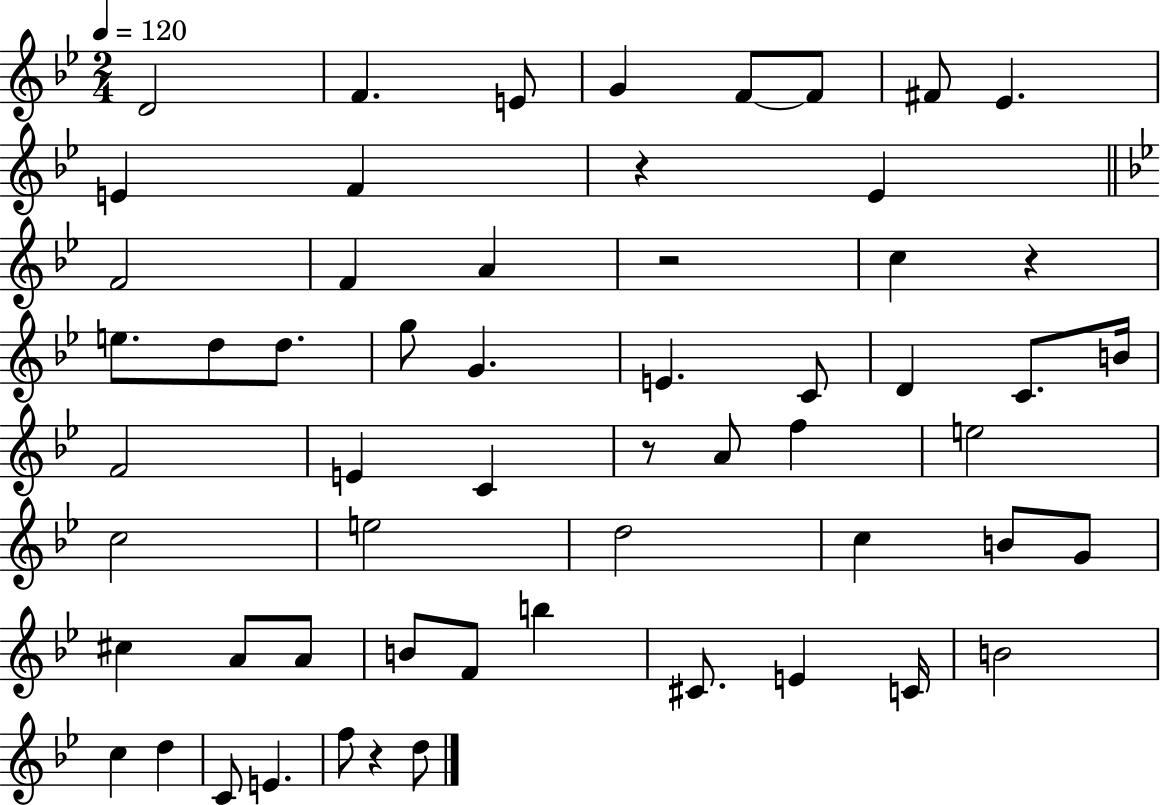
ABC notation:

X:1
T:
M:2/4
L:1/8
Q:1/4=120
K:Bb
D4 | F3 =E | G2 F- F | ^F E3 |
=E2 F2 | z2 E2 ||
K:Bb
F4 | F2 A2 | z4 | c2 z2 |
=e3/2 d d3/2 | g G3 | =E3 C | D2 C3/2 =B/2 |
F4 | =E2 C2 | z A f2 | =e4 |
c4 | =e4 | d4 | c2 =B G |
^c2 A A | =B F =b2 | ^C3/2 =E2 =C/2 | =B4 |
c2 d2 | C =E3 | f z2 d |]